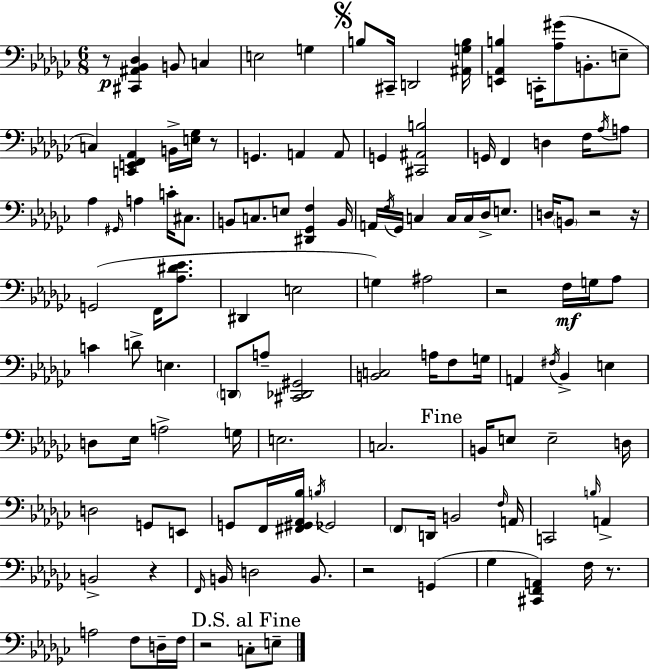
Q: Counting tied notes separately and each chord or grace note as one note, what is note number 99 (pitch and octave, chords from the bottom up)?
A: A2